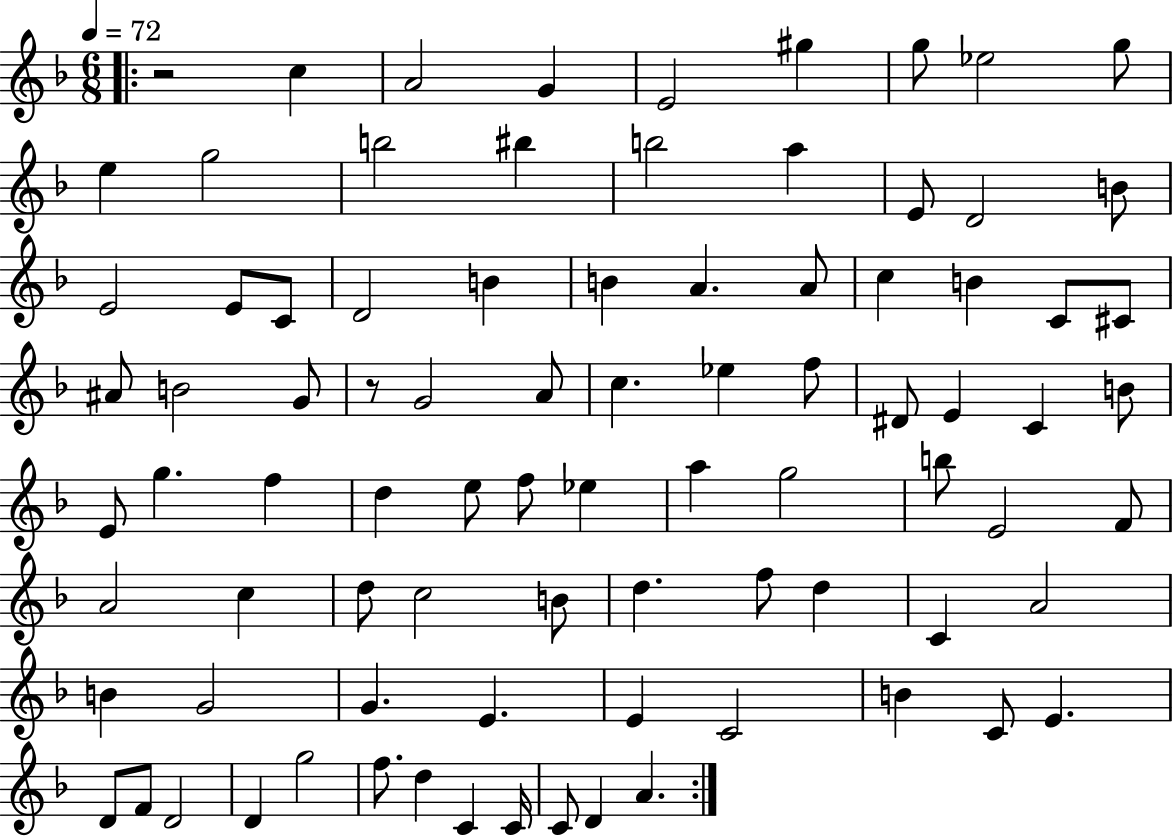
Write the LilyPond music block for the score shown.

{
  \clef treble
  \numericTimeSignature
  \time 6/8
  \key f \major
  \tempo 4 = 72
  \repeat volta 2 { \bar ".|:" r2 c''4 | a'2 g'4 | e'2 gis''4 | g''8 ees''2 g''8 | \break e''4 g''2 | b''2 bis''4 | b''2 a''4 | e'8 d'2 b'8 | \break e'2 e'8 c'8 | d'2 b'4 | b'4 a'4. a'8 | c''4 b'4 c'8 cis'8 | \break ais'8 b'2 g'8 | r8 g'2 a'8 | c''4. ees''4 f''8 | dis'8 e'4 c'4 b'8 | \break e'8 g''4. f''4 | d''4 e''8 f''8 ees''4 | a''4 g''2 | b''8 e'2 f'8 | \break a'2 c''4 | d''8 c''2 b'8 | d''4. f''8 d''4 | c'4 a'2 | \break b'4 g'2 | g'4. e'4. | e'4 c'2 | b'4 c'8 e'4. | \break d'8 f'8 d'2 | d'4 g''2 | f''8. d''4 c'4 c'16 | c'8 d'4 a'4. | \break }
}